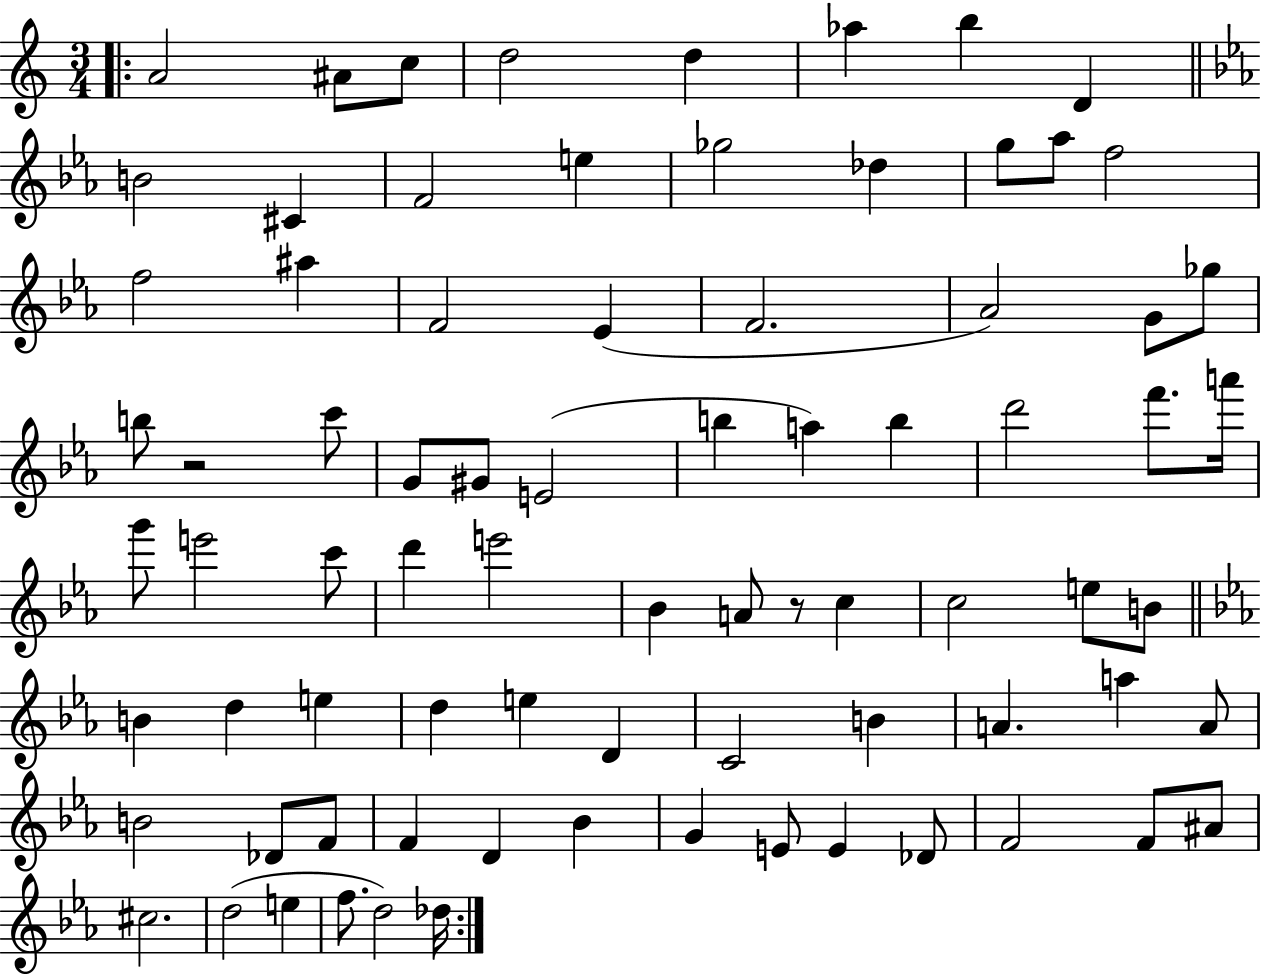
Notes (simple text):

A4/h A#4/e C5/e D5/h D5/q Ab5/q B5/q D4/q B4/h C#4/q F4/h E5/q Gb5/h Db5/q G5/e Ab5/e F5/h F5/h A#5/q F4/h Eb4/q F4/h. Ab4/h G4/e Gb5/e B5/e R/h C6/e G4/e G#4/e E4/h B5/q A5/q B5/q D6/h F6/e. A6/s G6/e E6/h C6/e D6/q E6/h Bb4/q A4/e R/e C5/q C5/h E5/e B4/e B4/q D5/q E5/q D5/q E5/q D4/q C4/h B4/q A4/q. A5/q A4/e B4/h Db4/e F4/e F4/q D4/q Bb4/q G4/q E4/e E4/q Db4/e F4/h F4/e A#4/e C#5/h. D5/h E5/q F5/e. D5/h Db5/s